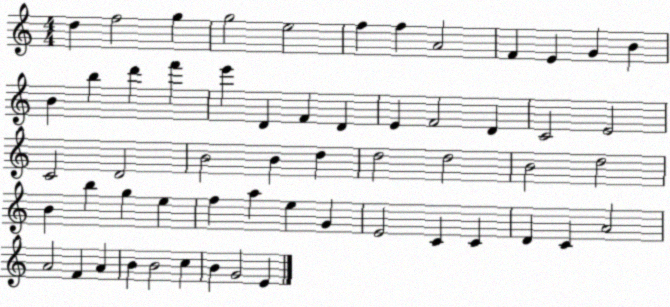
X:1
T:
M:4/4
L:1/8
K:C
d2 f4 g2 | g4 e4 | f2 f2 A4 | F2 E2 G2 B2 |
B2 b2 d'2 f'2 | e'2 D2 F2 D2 | E2 F4 D2 | C4 E4 |
C4 D4 | B4 B2 d2 | d4 d4 | B4 d4 |
B2 b2 g2 e2 | f2 a2 e2 G2 | E4 C2 C2 | D2 C2 A4 |
A4 F2 A2 | B2 B4 c2 | B2 G4 E2 |]